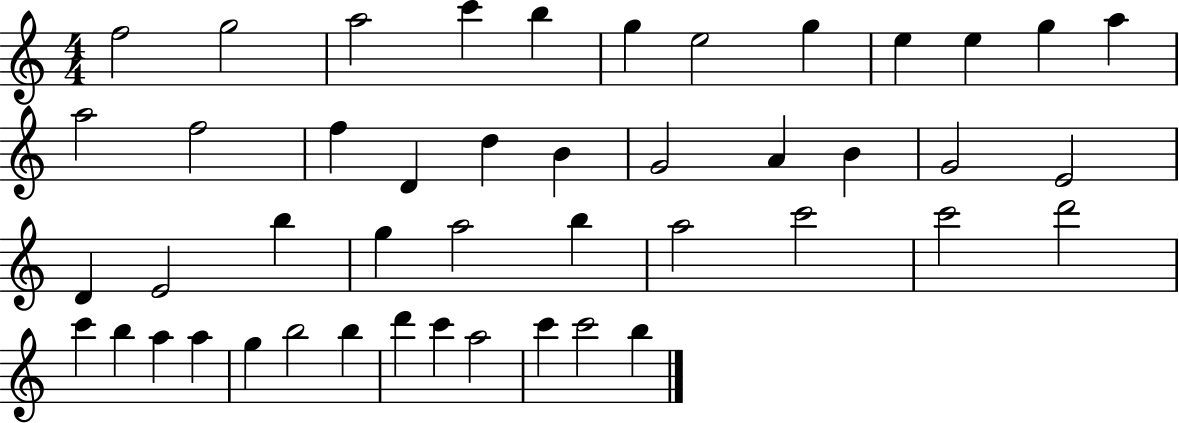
{
  \clef treble
  \numericTimeSignature
  \time 4/4
  \key c \major
  f''2 g''2 | a''2 c'''4 b''4 | g''4 e''2 g''4 | e''4 e''4 g''4 a''4 | \break a''2 f''2 | f''4 d'4 d''4 b'4 | g'2 a'4 b'4 | g'2 e'2 | \break d'4 e'2 b''4 | g''4 a''2 b''4 | a''2 c'''2 | c'''2 d'''2 | \break c'''4 b''4 a''4 a''4 | g''4 b''2 b''4 | d'''4 c'''4 a''2 | c'''4 c'''2 b''4 | \break \bar "|."
}